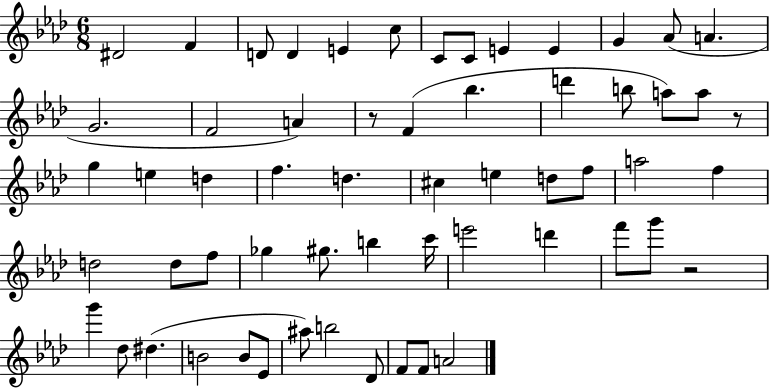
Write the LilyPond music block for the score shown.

{
  \clef treble
  \numericTimeSignature
  \time 6/8
  \key aes \major
  dis'2 f'4 | d'8 d'4 e'4 c''8 | c'8 c'8 e'4 e'4 | g'4 aes'8( a'4. | \break g'2. | f'2 a'4) | r8 f'4( bes''4. | d'''4 b''8 a''8) a''8 r8 | \break g''4 e''4 d''4 | f''4. d''4. | cis''4 e''4 d''8 f''8 | a''2 f''4 | \break d''2 d''8 f''8 | ges''4 gis''8. b''4 c'''16 | e'''2 d'''4 | f'''8 g'''8 r2 | \break g'''4 des''8 dis''4.( | b'2 b'8 ees'8 | ais''8) b''2 des'8 | f'8 f'8 a'2 | \break \bar "|."
}